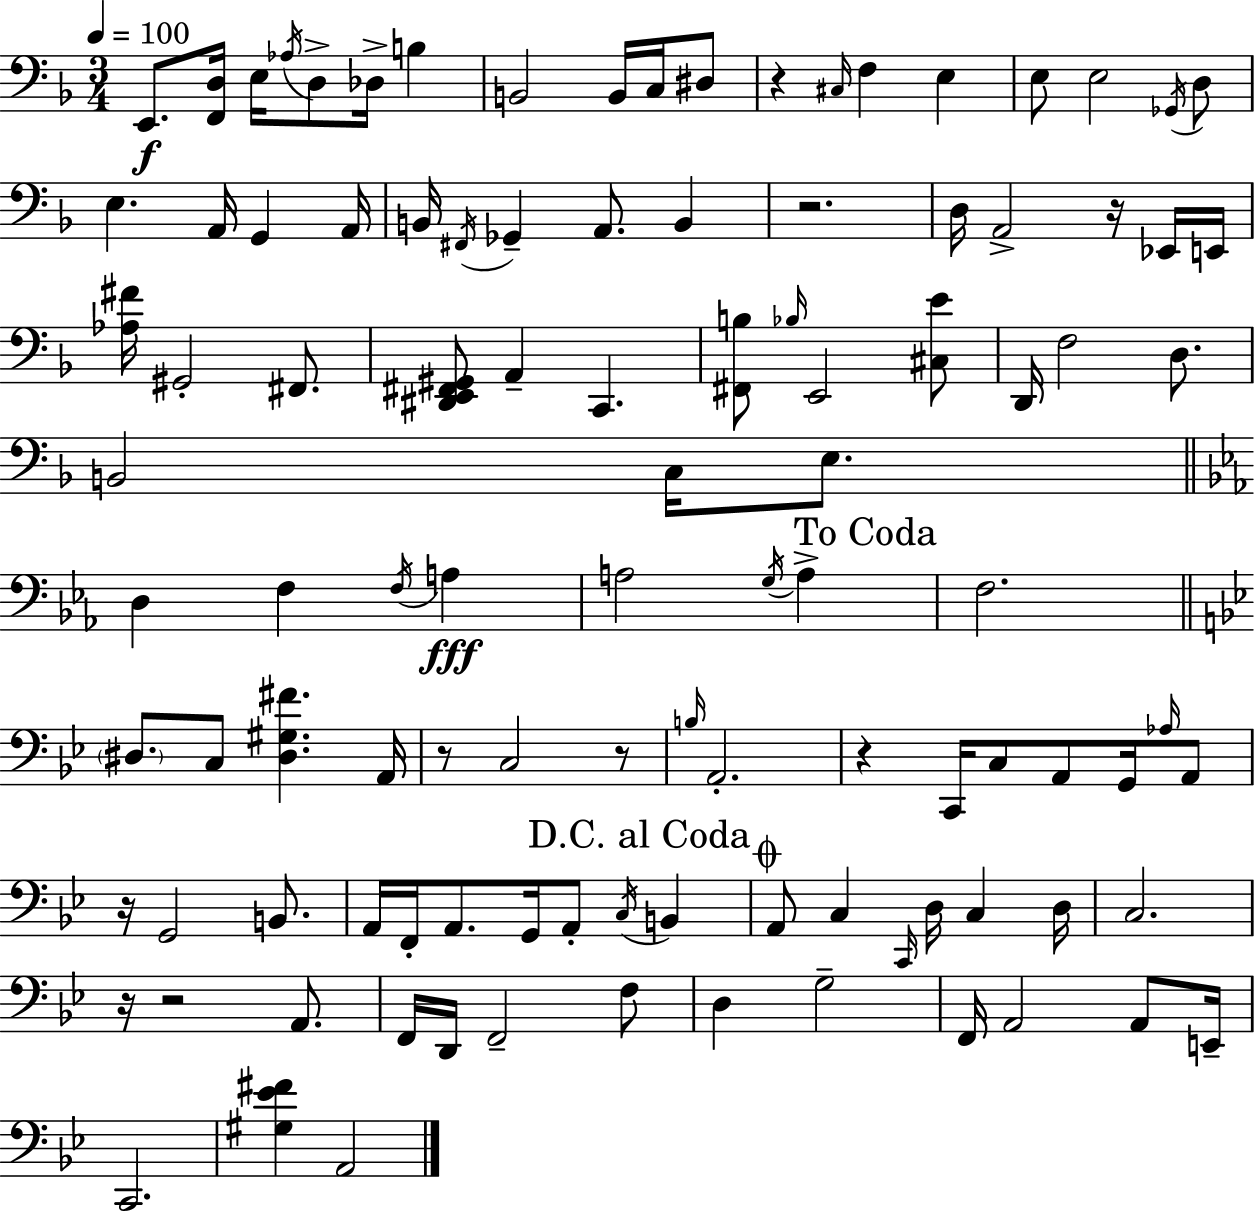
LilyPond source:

{
  \clef bass
  \numericTimeSignature
  \time 3/4
  \key f \major
  \tempo 4 = 100
  e,8.\f <f, d>16 e16 \acciaccatura { aes16 } d8-> des16-> b4 | b,2 b,16 c16 dis8 | r4 \grace { cis16 } f4 e4 | e8 e2 \acciaccatura { ges,16 } d8 | \break e4. a,16 g,4 a,16 | b,16 \acciaccatura { fis,16 } ges,4-- a,8. b,4 | r2. | d16 a,2-> r16 ees,16 e,16 | \break <aes fis'>16 gis,2-. fis,8. | <dis, e, fis, gis,>8 a,4-- c,4. | <fis, b>8 \grace { bes16 } e,2 <cis e'>8 | d,16 f2 d8. | \break b,2 c16 e8. | \bar "||" \break \key ees \major d4 f4 \acciaccatura { f16 } a4\fff | a2 \acciaccatura { g16 } a4-> | \once \override Score.RehearsalMark.break-visibility = #begin-of-line-invisible \once \override Score.RehearsalMark.self-alignment-X = #RIGHT \mark "To Coda" f2. | \bar "||" \break \key g \minor \parenthesize dis8. c8 <dis gis fis'>4. a,16 | r8 c2 r8 | \grace { b16 } a,2.-. | r4 c,16 c8 a,8 g,16 \grace { aes16 } a,8 | \break r16 g,2 b,8. | a,16 f,16-. a,8. g,16 a,8-. \acciaccatura { c16 } b,4 | \once \override Score.RehearsalMark.break-visibility = #begin-of-line-invisible \once \override Score.RehearsalMark.self-alignment-X = #RIGHT \mark "D.C. al Coda" <>^\markup { \musicglyph "scripts.coda" } a,8 c4 \grace { c,16 } d16 c4 d16 | c2. | \break r16 r2 a,8. | f,16 d,16 f,2-- f8 | d4 g2-- | f,16 a,2 a,8 e,16-- | \break c,2. | <gis ees' fis'>4 a,2 | \bar "|."
}